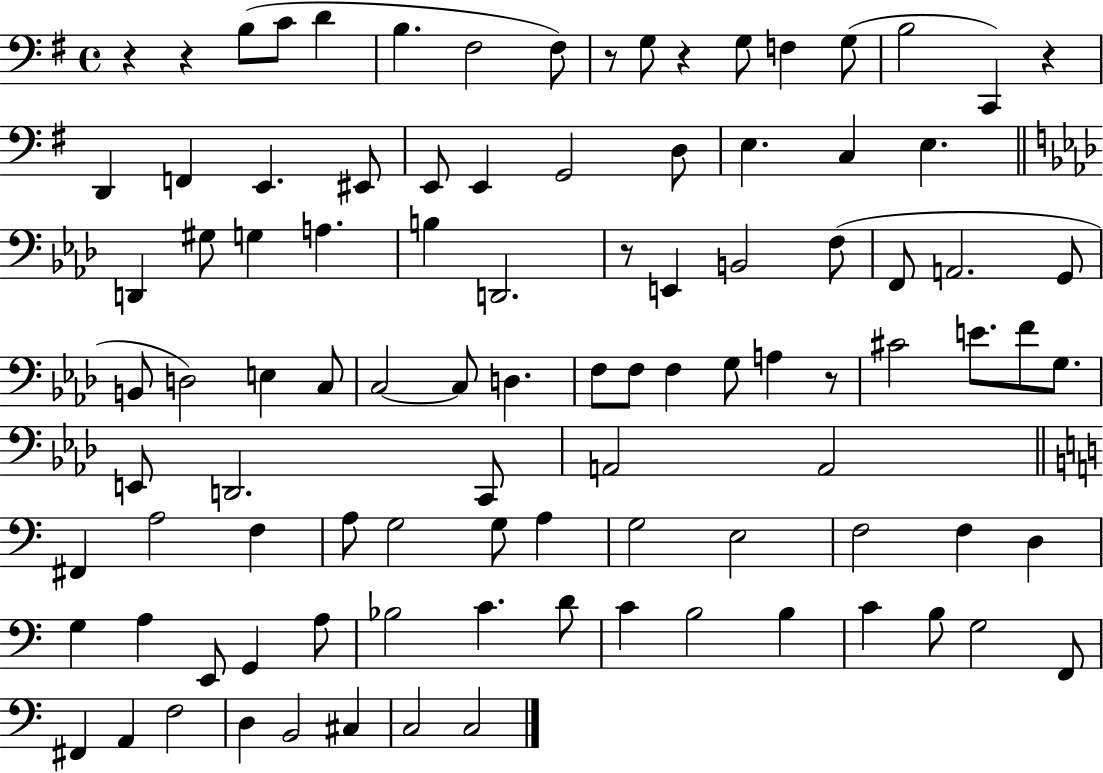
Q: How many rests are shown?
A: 7